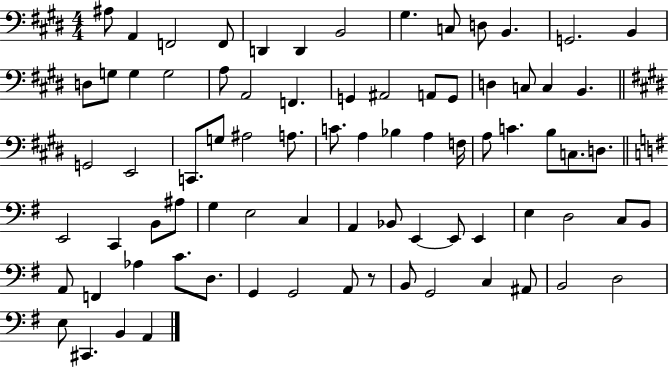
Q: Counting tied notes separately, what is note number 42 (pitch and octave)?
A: B3